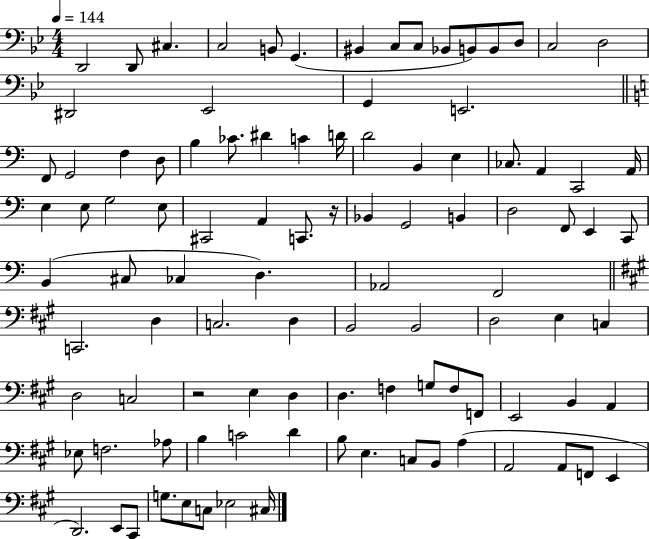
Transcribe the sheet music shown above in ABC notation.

X:1
T:
M:4/4
L:1/8
Q:1/4=144
K:Bb clef=bass
D,,4 D,, ^C,3 | C,4 =B,, (G,,3 | ^B,,2 C, C, _B,, =B,,) =B,, D, | C,4 D,4 |
^D,,4 E,,4 | G,,2 =E,,6 ||
K:C clef=bass
F,, G,,4 F,2 D, | B,2 _C3/2 ^D2 =C2 =D/2 | D4 B,,2 E,2 | _C,3/2 A,,2 =C,,4 A,,/2 |
E,2 E, G,4 E, | ^C,,4 A,,2 =C,,3/2 z/2 | _B,,2 G,,4 =B,,2 | D,4 F,, E,,2 C,, |
(B,,2 ^C, _C,2 D,3) | _A,,4 F,,4 ||
K:A clef=bass
=C,,6 D,2 | =C,6 D,2 | B,,4 B,,4 | D,4 E,2 =C,2 |
D,4 =C,4 | z4 E,2 D,2 | D,3 =F,2 =G, =F, =F,, | E,,4 B,,2 A,,2 |
_E, =F,6 _A, | B,2 =C4 D2 | B, E,3 =C, B,, (A,2 | A,,4 A,, =F,, E,,2 |
D,,6) E,, C,, | =G,3/2 E, =C, _E,4 ^C,/2 |]